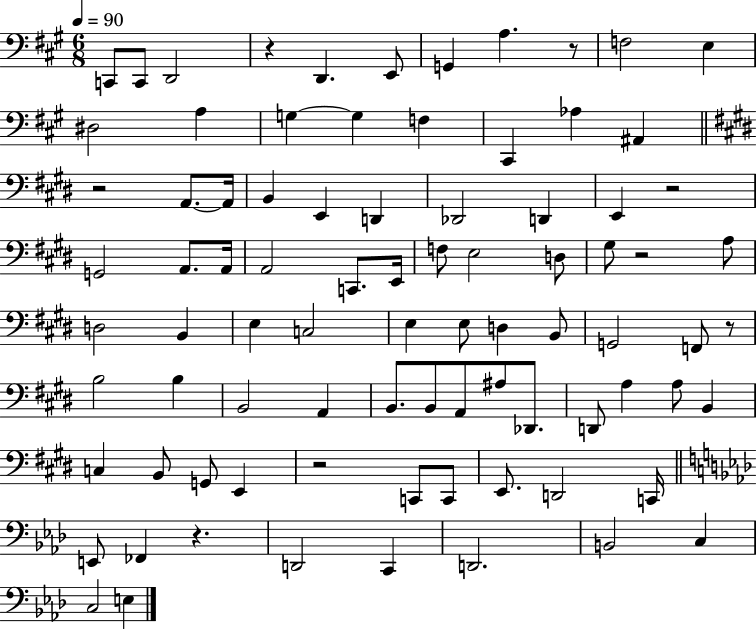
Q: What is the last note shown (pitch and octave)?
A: E3